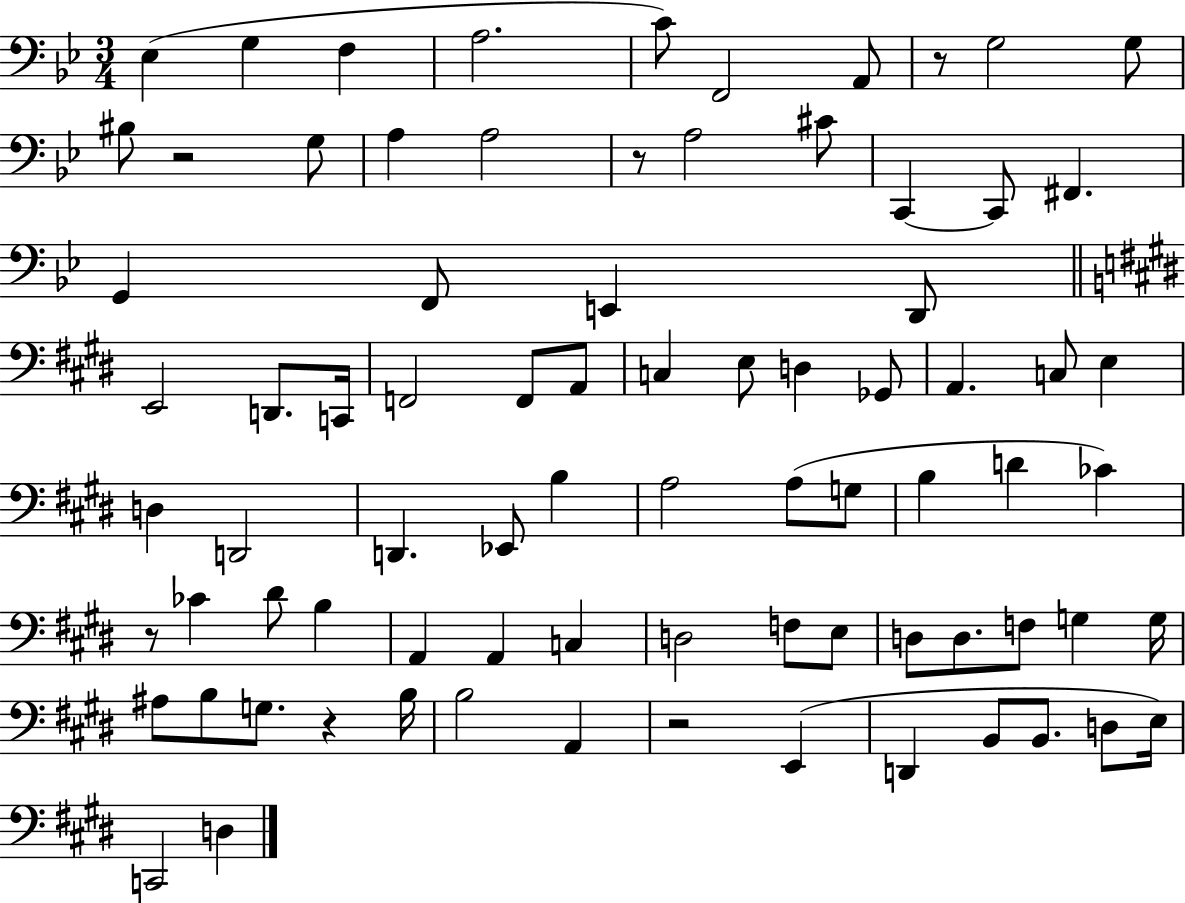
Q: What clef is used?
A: bass